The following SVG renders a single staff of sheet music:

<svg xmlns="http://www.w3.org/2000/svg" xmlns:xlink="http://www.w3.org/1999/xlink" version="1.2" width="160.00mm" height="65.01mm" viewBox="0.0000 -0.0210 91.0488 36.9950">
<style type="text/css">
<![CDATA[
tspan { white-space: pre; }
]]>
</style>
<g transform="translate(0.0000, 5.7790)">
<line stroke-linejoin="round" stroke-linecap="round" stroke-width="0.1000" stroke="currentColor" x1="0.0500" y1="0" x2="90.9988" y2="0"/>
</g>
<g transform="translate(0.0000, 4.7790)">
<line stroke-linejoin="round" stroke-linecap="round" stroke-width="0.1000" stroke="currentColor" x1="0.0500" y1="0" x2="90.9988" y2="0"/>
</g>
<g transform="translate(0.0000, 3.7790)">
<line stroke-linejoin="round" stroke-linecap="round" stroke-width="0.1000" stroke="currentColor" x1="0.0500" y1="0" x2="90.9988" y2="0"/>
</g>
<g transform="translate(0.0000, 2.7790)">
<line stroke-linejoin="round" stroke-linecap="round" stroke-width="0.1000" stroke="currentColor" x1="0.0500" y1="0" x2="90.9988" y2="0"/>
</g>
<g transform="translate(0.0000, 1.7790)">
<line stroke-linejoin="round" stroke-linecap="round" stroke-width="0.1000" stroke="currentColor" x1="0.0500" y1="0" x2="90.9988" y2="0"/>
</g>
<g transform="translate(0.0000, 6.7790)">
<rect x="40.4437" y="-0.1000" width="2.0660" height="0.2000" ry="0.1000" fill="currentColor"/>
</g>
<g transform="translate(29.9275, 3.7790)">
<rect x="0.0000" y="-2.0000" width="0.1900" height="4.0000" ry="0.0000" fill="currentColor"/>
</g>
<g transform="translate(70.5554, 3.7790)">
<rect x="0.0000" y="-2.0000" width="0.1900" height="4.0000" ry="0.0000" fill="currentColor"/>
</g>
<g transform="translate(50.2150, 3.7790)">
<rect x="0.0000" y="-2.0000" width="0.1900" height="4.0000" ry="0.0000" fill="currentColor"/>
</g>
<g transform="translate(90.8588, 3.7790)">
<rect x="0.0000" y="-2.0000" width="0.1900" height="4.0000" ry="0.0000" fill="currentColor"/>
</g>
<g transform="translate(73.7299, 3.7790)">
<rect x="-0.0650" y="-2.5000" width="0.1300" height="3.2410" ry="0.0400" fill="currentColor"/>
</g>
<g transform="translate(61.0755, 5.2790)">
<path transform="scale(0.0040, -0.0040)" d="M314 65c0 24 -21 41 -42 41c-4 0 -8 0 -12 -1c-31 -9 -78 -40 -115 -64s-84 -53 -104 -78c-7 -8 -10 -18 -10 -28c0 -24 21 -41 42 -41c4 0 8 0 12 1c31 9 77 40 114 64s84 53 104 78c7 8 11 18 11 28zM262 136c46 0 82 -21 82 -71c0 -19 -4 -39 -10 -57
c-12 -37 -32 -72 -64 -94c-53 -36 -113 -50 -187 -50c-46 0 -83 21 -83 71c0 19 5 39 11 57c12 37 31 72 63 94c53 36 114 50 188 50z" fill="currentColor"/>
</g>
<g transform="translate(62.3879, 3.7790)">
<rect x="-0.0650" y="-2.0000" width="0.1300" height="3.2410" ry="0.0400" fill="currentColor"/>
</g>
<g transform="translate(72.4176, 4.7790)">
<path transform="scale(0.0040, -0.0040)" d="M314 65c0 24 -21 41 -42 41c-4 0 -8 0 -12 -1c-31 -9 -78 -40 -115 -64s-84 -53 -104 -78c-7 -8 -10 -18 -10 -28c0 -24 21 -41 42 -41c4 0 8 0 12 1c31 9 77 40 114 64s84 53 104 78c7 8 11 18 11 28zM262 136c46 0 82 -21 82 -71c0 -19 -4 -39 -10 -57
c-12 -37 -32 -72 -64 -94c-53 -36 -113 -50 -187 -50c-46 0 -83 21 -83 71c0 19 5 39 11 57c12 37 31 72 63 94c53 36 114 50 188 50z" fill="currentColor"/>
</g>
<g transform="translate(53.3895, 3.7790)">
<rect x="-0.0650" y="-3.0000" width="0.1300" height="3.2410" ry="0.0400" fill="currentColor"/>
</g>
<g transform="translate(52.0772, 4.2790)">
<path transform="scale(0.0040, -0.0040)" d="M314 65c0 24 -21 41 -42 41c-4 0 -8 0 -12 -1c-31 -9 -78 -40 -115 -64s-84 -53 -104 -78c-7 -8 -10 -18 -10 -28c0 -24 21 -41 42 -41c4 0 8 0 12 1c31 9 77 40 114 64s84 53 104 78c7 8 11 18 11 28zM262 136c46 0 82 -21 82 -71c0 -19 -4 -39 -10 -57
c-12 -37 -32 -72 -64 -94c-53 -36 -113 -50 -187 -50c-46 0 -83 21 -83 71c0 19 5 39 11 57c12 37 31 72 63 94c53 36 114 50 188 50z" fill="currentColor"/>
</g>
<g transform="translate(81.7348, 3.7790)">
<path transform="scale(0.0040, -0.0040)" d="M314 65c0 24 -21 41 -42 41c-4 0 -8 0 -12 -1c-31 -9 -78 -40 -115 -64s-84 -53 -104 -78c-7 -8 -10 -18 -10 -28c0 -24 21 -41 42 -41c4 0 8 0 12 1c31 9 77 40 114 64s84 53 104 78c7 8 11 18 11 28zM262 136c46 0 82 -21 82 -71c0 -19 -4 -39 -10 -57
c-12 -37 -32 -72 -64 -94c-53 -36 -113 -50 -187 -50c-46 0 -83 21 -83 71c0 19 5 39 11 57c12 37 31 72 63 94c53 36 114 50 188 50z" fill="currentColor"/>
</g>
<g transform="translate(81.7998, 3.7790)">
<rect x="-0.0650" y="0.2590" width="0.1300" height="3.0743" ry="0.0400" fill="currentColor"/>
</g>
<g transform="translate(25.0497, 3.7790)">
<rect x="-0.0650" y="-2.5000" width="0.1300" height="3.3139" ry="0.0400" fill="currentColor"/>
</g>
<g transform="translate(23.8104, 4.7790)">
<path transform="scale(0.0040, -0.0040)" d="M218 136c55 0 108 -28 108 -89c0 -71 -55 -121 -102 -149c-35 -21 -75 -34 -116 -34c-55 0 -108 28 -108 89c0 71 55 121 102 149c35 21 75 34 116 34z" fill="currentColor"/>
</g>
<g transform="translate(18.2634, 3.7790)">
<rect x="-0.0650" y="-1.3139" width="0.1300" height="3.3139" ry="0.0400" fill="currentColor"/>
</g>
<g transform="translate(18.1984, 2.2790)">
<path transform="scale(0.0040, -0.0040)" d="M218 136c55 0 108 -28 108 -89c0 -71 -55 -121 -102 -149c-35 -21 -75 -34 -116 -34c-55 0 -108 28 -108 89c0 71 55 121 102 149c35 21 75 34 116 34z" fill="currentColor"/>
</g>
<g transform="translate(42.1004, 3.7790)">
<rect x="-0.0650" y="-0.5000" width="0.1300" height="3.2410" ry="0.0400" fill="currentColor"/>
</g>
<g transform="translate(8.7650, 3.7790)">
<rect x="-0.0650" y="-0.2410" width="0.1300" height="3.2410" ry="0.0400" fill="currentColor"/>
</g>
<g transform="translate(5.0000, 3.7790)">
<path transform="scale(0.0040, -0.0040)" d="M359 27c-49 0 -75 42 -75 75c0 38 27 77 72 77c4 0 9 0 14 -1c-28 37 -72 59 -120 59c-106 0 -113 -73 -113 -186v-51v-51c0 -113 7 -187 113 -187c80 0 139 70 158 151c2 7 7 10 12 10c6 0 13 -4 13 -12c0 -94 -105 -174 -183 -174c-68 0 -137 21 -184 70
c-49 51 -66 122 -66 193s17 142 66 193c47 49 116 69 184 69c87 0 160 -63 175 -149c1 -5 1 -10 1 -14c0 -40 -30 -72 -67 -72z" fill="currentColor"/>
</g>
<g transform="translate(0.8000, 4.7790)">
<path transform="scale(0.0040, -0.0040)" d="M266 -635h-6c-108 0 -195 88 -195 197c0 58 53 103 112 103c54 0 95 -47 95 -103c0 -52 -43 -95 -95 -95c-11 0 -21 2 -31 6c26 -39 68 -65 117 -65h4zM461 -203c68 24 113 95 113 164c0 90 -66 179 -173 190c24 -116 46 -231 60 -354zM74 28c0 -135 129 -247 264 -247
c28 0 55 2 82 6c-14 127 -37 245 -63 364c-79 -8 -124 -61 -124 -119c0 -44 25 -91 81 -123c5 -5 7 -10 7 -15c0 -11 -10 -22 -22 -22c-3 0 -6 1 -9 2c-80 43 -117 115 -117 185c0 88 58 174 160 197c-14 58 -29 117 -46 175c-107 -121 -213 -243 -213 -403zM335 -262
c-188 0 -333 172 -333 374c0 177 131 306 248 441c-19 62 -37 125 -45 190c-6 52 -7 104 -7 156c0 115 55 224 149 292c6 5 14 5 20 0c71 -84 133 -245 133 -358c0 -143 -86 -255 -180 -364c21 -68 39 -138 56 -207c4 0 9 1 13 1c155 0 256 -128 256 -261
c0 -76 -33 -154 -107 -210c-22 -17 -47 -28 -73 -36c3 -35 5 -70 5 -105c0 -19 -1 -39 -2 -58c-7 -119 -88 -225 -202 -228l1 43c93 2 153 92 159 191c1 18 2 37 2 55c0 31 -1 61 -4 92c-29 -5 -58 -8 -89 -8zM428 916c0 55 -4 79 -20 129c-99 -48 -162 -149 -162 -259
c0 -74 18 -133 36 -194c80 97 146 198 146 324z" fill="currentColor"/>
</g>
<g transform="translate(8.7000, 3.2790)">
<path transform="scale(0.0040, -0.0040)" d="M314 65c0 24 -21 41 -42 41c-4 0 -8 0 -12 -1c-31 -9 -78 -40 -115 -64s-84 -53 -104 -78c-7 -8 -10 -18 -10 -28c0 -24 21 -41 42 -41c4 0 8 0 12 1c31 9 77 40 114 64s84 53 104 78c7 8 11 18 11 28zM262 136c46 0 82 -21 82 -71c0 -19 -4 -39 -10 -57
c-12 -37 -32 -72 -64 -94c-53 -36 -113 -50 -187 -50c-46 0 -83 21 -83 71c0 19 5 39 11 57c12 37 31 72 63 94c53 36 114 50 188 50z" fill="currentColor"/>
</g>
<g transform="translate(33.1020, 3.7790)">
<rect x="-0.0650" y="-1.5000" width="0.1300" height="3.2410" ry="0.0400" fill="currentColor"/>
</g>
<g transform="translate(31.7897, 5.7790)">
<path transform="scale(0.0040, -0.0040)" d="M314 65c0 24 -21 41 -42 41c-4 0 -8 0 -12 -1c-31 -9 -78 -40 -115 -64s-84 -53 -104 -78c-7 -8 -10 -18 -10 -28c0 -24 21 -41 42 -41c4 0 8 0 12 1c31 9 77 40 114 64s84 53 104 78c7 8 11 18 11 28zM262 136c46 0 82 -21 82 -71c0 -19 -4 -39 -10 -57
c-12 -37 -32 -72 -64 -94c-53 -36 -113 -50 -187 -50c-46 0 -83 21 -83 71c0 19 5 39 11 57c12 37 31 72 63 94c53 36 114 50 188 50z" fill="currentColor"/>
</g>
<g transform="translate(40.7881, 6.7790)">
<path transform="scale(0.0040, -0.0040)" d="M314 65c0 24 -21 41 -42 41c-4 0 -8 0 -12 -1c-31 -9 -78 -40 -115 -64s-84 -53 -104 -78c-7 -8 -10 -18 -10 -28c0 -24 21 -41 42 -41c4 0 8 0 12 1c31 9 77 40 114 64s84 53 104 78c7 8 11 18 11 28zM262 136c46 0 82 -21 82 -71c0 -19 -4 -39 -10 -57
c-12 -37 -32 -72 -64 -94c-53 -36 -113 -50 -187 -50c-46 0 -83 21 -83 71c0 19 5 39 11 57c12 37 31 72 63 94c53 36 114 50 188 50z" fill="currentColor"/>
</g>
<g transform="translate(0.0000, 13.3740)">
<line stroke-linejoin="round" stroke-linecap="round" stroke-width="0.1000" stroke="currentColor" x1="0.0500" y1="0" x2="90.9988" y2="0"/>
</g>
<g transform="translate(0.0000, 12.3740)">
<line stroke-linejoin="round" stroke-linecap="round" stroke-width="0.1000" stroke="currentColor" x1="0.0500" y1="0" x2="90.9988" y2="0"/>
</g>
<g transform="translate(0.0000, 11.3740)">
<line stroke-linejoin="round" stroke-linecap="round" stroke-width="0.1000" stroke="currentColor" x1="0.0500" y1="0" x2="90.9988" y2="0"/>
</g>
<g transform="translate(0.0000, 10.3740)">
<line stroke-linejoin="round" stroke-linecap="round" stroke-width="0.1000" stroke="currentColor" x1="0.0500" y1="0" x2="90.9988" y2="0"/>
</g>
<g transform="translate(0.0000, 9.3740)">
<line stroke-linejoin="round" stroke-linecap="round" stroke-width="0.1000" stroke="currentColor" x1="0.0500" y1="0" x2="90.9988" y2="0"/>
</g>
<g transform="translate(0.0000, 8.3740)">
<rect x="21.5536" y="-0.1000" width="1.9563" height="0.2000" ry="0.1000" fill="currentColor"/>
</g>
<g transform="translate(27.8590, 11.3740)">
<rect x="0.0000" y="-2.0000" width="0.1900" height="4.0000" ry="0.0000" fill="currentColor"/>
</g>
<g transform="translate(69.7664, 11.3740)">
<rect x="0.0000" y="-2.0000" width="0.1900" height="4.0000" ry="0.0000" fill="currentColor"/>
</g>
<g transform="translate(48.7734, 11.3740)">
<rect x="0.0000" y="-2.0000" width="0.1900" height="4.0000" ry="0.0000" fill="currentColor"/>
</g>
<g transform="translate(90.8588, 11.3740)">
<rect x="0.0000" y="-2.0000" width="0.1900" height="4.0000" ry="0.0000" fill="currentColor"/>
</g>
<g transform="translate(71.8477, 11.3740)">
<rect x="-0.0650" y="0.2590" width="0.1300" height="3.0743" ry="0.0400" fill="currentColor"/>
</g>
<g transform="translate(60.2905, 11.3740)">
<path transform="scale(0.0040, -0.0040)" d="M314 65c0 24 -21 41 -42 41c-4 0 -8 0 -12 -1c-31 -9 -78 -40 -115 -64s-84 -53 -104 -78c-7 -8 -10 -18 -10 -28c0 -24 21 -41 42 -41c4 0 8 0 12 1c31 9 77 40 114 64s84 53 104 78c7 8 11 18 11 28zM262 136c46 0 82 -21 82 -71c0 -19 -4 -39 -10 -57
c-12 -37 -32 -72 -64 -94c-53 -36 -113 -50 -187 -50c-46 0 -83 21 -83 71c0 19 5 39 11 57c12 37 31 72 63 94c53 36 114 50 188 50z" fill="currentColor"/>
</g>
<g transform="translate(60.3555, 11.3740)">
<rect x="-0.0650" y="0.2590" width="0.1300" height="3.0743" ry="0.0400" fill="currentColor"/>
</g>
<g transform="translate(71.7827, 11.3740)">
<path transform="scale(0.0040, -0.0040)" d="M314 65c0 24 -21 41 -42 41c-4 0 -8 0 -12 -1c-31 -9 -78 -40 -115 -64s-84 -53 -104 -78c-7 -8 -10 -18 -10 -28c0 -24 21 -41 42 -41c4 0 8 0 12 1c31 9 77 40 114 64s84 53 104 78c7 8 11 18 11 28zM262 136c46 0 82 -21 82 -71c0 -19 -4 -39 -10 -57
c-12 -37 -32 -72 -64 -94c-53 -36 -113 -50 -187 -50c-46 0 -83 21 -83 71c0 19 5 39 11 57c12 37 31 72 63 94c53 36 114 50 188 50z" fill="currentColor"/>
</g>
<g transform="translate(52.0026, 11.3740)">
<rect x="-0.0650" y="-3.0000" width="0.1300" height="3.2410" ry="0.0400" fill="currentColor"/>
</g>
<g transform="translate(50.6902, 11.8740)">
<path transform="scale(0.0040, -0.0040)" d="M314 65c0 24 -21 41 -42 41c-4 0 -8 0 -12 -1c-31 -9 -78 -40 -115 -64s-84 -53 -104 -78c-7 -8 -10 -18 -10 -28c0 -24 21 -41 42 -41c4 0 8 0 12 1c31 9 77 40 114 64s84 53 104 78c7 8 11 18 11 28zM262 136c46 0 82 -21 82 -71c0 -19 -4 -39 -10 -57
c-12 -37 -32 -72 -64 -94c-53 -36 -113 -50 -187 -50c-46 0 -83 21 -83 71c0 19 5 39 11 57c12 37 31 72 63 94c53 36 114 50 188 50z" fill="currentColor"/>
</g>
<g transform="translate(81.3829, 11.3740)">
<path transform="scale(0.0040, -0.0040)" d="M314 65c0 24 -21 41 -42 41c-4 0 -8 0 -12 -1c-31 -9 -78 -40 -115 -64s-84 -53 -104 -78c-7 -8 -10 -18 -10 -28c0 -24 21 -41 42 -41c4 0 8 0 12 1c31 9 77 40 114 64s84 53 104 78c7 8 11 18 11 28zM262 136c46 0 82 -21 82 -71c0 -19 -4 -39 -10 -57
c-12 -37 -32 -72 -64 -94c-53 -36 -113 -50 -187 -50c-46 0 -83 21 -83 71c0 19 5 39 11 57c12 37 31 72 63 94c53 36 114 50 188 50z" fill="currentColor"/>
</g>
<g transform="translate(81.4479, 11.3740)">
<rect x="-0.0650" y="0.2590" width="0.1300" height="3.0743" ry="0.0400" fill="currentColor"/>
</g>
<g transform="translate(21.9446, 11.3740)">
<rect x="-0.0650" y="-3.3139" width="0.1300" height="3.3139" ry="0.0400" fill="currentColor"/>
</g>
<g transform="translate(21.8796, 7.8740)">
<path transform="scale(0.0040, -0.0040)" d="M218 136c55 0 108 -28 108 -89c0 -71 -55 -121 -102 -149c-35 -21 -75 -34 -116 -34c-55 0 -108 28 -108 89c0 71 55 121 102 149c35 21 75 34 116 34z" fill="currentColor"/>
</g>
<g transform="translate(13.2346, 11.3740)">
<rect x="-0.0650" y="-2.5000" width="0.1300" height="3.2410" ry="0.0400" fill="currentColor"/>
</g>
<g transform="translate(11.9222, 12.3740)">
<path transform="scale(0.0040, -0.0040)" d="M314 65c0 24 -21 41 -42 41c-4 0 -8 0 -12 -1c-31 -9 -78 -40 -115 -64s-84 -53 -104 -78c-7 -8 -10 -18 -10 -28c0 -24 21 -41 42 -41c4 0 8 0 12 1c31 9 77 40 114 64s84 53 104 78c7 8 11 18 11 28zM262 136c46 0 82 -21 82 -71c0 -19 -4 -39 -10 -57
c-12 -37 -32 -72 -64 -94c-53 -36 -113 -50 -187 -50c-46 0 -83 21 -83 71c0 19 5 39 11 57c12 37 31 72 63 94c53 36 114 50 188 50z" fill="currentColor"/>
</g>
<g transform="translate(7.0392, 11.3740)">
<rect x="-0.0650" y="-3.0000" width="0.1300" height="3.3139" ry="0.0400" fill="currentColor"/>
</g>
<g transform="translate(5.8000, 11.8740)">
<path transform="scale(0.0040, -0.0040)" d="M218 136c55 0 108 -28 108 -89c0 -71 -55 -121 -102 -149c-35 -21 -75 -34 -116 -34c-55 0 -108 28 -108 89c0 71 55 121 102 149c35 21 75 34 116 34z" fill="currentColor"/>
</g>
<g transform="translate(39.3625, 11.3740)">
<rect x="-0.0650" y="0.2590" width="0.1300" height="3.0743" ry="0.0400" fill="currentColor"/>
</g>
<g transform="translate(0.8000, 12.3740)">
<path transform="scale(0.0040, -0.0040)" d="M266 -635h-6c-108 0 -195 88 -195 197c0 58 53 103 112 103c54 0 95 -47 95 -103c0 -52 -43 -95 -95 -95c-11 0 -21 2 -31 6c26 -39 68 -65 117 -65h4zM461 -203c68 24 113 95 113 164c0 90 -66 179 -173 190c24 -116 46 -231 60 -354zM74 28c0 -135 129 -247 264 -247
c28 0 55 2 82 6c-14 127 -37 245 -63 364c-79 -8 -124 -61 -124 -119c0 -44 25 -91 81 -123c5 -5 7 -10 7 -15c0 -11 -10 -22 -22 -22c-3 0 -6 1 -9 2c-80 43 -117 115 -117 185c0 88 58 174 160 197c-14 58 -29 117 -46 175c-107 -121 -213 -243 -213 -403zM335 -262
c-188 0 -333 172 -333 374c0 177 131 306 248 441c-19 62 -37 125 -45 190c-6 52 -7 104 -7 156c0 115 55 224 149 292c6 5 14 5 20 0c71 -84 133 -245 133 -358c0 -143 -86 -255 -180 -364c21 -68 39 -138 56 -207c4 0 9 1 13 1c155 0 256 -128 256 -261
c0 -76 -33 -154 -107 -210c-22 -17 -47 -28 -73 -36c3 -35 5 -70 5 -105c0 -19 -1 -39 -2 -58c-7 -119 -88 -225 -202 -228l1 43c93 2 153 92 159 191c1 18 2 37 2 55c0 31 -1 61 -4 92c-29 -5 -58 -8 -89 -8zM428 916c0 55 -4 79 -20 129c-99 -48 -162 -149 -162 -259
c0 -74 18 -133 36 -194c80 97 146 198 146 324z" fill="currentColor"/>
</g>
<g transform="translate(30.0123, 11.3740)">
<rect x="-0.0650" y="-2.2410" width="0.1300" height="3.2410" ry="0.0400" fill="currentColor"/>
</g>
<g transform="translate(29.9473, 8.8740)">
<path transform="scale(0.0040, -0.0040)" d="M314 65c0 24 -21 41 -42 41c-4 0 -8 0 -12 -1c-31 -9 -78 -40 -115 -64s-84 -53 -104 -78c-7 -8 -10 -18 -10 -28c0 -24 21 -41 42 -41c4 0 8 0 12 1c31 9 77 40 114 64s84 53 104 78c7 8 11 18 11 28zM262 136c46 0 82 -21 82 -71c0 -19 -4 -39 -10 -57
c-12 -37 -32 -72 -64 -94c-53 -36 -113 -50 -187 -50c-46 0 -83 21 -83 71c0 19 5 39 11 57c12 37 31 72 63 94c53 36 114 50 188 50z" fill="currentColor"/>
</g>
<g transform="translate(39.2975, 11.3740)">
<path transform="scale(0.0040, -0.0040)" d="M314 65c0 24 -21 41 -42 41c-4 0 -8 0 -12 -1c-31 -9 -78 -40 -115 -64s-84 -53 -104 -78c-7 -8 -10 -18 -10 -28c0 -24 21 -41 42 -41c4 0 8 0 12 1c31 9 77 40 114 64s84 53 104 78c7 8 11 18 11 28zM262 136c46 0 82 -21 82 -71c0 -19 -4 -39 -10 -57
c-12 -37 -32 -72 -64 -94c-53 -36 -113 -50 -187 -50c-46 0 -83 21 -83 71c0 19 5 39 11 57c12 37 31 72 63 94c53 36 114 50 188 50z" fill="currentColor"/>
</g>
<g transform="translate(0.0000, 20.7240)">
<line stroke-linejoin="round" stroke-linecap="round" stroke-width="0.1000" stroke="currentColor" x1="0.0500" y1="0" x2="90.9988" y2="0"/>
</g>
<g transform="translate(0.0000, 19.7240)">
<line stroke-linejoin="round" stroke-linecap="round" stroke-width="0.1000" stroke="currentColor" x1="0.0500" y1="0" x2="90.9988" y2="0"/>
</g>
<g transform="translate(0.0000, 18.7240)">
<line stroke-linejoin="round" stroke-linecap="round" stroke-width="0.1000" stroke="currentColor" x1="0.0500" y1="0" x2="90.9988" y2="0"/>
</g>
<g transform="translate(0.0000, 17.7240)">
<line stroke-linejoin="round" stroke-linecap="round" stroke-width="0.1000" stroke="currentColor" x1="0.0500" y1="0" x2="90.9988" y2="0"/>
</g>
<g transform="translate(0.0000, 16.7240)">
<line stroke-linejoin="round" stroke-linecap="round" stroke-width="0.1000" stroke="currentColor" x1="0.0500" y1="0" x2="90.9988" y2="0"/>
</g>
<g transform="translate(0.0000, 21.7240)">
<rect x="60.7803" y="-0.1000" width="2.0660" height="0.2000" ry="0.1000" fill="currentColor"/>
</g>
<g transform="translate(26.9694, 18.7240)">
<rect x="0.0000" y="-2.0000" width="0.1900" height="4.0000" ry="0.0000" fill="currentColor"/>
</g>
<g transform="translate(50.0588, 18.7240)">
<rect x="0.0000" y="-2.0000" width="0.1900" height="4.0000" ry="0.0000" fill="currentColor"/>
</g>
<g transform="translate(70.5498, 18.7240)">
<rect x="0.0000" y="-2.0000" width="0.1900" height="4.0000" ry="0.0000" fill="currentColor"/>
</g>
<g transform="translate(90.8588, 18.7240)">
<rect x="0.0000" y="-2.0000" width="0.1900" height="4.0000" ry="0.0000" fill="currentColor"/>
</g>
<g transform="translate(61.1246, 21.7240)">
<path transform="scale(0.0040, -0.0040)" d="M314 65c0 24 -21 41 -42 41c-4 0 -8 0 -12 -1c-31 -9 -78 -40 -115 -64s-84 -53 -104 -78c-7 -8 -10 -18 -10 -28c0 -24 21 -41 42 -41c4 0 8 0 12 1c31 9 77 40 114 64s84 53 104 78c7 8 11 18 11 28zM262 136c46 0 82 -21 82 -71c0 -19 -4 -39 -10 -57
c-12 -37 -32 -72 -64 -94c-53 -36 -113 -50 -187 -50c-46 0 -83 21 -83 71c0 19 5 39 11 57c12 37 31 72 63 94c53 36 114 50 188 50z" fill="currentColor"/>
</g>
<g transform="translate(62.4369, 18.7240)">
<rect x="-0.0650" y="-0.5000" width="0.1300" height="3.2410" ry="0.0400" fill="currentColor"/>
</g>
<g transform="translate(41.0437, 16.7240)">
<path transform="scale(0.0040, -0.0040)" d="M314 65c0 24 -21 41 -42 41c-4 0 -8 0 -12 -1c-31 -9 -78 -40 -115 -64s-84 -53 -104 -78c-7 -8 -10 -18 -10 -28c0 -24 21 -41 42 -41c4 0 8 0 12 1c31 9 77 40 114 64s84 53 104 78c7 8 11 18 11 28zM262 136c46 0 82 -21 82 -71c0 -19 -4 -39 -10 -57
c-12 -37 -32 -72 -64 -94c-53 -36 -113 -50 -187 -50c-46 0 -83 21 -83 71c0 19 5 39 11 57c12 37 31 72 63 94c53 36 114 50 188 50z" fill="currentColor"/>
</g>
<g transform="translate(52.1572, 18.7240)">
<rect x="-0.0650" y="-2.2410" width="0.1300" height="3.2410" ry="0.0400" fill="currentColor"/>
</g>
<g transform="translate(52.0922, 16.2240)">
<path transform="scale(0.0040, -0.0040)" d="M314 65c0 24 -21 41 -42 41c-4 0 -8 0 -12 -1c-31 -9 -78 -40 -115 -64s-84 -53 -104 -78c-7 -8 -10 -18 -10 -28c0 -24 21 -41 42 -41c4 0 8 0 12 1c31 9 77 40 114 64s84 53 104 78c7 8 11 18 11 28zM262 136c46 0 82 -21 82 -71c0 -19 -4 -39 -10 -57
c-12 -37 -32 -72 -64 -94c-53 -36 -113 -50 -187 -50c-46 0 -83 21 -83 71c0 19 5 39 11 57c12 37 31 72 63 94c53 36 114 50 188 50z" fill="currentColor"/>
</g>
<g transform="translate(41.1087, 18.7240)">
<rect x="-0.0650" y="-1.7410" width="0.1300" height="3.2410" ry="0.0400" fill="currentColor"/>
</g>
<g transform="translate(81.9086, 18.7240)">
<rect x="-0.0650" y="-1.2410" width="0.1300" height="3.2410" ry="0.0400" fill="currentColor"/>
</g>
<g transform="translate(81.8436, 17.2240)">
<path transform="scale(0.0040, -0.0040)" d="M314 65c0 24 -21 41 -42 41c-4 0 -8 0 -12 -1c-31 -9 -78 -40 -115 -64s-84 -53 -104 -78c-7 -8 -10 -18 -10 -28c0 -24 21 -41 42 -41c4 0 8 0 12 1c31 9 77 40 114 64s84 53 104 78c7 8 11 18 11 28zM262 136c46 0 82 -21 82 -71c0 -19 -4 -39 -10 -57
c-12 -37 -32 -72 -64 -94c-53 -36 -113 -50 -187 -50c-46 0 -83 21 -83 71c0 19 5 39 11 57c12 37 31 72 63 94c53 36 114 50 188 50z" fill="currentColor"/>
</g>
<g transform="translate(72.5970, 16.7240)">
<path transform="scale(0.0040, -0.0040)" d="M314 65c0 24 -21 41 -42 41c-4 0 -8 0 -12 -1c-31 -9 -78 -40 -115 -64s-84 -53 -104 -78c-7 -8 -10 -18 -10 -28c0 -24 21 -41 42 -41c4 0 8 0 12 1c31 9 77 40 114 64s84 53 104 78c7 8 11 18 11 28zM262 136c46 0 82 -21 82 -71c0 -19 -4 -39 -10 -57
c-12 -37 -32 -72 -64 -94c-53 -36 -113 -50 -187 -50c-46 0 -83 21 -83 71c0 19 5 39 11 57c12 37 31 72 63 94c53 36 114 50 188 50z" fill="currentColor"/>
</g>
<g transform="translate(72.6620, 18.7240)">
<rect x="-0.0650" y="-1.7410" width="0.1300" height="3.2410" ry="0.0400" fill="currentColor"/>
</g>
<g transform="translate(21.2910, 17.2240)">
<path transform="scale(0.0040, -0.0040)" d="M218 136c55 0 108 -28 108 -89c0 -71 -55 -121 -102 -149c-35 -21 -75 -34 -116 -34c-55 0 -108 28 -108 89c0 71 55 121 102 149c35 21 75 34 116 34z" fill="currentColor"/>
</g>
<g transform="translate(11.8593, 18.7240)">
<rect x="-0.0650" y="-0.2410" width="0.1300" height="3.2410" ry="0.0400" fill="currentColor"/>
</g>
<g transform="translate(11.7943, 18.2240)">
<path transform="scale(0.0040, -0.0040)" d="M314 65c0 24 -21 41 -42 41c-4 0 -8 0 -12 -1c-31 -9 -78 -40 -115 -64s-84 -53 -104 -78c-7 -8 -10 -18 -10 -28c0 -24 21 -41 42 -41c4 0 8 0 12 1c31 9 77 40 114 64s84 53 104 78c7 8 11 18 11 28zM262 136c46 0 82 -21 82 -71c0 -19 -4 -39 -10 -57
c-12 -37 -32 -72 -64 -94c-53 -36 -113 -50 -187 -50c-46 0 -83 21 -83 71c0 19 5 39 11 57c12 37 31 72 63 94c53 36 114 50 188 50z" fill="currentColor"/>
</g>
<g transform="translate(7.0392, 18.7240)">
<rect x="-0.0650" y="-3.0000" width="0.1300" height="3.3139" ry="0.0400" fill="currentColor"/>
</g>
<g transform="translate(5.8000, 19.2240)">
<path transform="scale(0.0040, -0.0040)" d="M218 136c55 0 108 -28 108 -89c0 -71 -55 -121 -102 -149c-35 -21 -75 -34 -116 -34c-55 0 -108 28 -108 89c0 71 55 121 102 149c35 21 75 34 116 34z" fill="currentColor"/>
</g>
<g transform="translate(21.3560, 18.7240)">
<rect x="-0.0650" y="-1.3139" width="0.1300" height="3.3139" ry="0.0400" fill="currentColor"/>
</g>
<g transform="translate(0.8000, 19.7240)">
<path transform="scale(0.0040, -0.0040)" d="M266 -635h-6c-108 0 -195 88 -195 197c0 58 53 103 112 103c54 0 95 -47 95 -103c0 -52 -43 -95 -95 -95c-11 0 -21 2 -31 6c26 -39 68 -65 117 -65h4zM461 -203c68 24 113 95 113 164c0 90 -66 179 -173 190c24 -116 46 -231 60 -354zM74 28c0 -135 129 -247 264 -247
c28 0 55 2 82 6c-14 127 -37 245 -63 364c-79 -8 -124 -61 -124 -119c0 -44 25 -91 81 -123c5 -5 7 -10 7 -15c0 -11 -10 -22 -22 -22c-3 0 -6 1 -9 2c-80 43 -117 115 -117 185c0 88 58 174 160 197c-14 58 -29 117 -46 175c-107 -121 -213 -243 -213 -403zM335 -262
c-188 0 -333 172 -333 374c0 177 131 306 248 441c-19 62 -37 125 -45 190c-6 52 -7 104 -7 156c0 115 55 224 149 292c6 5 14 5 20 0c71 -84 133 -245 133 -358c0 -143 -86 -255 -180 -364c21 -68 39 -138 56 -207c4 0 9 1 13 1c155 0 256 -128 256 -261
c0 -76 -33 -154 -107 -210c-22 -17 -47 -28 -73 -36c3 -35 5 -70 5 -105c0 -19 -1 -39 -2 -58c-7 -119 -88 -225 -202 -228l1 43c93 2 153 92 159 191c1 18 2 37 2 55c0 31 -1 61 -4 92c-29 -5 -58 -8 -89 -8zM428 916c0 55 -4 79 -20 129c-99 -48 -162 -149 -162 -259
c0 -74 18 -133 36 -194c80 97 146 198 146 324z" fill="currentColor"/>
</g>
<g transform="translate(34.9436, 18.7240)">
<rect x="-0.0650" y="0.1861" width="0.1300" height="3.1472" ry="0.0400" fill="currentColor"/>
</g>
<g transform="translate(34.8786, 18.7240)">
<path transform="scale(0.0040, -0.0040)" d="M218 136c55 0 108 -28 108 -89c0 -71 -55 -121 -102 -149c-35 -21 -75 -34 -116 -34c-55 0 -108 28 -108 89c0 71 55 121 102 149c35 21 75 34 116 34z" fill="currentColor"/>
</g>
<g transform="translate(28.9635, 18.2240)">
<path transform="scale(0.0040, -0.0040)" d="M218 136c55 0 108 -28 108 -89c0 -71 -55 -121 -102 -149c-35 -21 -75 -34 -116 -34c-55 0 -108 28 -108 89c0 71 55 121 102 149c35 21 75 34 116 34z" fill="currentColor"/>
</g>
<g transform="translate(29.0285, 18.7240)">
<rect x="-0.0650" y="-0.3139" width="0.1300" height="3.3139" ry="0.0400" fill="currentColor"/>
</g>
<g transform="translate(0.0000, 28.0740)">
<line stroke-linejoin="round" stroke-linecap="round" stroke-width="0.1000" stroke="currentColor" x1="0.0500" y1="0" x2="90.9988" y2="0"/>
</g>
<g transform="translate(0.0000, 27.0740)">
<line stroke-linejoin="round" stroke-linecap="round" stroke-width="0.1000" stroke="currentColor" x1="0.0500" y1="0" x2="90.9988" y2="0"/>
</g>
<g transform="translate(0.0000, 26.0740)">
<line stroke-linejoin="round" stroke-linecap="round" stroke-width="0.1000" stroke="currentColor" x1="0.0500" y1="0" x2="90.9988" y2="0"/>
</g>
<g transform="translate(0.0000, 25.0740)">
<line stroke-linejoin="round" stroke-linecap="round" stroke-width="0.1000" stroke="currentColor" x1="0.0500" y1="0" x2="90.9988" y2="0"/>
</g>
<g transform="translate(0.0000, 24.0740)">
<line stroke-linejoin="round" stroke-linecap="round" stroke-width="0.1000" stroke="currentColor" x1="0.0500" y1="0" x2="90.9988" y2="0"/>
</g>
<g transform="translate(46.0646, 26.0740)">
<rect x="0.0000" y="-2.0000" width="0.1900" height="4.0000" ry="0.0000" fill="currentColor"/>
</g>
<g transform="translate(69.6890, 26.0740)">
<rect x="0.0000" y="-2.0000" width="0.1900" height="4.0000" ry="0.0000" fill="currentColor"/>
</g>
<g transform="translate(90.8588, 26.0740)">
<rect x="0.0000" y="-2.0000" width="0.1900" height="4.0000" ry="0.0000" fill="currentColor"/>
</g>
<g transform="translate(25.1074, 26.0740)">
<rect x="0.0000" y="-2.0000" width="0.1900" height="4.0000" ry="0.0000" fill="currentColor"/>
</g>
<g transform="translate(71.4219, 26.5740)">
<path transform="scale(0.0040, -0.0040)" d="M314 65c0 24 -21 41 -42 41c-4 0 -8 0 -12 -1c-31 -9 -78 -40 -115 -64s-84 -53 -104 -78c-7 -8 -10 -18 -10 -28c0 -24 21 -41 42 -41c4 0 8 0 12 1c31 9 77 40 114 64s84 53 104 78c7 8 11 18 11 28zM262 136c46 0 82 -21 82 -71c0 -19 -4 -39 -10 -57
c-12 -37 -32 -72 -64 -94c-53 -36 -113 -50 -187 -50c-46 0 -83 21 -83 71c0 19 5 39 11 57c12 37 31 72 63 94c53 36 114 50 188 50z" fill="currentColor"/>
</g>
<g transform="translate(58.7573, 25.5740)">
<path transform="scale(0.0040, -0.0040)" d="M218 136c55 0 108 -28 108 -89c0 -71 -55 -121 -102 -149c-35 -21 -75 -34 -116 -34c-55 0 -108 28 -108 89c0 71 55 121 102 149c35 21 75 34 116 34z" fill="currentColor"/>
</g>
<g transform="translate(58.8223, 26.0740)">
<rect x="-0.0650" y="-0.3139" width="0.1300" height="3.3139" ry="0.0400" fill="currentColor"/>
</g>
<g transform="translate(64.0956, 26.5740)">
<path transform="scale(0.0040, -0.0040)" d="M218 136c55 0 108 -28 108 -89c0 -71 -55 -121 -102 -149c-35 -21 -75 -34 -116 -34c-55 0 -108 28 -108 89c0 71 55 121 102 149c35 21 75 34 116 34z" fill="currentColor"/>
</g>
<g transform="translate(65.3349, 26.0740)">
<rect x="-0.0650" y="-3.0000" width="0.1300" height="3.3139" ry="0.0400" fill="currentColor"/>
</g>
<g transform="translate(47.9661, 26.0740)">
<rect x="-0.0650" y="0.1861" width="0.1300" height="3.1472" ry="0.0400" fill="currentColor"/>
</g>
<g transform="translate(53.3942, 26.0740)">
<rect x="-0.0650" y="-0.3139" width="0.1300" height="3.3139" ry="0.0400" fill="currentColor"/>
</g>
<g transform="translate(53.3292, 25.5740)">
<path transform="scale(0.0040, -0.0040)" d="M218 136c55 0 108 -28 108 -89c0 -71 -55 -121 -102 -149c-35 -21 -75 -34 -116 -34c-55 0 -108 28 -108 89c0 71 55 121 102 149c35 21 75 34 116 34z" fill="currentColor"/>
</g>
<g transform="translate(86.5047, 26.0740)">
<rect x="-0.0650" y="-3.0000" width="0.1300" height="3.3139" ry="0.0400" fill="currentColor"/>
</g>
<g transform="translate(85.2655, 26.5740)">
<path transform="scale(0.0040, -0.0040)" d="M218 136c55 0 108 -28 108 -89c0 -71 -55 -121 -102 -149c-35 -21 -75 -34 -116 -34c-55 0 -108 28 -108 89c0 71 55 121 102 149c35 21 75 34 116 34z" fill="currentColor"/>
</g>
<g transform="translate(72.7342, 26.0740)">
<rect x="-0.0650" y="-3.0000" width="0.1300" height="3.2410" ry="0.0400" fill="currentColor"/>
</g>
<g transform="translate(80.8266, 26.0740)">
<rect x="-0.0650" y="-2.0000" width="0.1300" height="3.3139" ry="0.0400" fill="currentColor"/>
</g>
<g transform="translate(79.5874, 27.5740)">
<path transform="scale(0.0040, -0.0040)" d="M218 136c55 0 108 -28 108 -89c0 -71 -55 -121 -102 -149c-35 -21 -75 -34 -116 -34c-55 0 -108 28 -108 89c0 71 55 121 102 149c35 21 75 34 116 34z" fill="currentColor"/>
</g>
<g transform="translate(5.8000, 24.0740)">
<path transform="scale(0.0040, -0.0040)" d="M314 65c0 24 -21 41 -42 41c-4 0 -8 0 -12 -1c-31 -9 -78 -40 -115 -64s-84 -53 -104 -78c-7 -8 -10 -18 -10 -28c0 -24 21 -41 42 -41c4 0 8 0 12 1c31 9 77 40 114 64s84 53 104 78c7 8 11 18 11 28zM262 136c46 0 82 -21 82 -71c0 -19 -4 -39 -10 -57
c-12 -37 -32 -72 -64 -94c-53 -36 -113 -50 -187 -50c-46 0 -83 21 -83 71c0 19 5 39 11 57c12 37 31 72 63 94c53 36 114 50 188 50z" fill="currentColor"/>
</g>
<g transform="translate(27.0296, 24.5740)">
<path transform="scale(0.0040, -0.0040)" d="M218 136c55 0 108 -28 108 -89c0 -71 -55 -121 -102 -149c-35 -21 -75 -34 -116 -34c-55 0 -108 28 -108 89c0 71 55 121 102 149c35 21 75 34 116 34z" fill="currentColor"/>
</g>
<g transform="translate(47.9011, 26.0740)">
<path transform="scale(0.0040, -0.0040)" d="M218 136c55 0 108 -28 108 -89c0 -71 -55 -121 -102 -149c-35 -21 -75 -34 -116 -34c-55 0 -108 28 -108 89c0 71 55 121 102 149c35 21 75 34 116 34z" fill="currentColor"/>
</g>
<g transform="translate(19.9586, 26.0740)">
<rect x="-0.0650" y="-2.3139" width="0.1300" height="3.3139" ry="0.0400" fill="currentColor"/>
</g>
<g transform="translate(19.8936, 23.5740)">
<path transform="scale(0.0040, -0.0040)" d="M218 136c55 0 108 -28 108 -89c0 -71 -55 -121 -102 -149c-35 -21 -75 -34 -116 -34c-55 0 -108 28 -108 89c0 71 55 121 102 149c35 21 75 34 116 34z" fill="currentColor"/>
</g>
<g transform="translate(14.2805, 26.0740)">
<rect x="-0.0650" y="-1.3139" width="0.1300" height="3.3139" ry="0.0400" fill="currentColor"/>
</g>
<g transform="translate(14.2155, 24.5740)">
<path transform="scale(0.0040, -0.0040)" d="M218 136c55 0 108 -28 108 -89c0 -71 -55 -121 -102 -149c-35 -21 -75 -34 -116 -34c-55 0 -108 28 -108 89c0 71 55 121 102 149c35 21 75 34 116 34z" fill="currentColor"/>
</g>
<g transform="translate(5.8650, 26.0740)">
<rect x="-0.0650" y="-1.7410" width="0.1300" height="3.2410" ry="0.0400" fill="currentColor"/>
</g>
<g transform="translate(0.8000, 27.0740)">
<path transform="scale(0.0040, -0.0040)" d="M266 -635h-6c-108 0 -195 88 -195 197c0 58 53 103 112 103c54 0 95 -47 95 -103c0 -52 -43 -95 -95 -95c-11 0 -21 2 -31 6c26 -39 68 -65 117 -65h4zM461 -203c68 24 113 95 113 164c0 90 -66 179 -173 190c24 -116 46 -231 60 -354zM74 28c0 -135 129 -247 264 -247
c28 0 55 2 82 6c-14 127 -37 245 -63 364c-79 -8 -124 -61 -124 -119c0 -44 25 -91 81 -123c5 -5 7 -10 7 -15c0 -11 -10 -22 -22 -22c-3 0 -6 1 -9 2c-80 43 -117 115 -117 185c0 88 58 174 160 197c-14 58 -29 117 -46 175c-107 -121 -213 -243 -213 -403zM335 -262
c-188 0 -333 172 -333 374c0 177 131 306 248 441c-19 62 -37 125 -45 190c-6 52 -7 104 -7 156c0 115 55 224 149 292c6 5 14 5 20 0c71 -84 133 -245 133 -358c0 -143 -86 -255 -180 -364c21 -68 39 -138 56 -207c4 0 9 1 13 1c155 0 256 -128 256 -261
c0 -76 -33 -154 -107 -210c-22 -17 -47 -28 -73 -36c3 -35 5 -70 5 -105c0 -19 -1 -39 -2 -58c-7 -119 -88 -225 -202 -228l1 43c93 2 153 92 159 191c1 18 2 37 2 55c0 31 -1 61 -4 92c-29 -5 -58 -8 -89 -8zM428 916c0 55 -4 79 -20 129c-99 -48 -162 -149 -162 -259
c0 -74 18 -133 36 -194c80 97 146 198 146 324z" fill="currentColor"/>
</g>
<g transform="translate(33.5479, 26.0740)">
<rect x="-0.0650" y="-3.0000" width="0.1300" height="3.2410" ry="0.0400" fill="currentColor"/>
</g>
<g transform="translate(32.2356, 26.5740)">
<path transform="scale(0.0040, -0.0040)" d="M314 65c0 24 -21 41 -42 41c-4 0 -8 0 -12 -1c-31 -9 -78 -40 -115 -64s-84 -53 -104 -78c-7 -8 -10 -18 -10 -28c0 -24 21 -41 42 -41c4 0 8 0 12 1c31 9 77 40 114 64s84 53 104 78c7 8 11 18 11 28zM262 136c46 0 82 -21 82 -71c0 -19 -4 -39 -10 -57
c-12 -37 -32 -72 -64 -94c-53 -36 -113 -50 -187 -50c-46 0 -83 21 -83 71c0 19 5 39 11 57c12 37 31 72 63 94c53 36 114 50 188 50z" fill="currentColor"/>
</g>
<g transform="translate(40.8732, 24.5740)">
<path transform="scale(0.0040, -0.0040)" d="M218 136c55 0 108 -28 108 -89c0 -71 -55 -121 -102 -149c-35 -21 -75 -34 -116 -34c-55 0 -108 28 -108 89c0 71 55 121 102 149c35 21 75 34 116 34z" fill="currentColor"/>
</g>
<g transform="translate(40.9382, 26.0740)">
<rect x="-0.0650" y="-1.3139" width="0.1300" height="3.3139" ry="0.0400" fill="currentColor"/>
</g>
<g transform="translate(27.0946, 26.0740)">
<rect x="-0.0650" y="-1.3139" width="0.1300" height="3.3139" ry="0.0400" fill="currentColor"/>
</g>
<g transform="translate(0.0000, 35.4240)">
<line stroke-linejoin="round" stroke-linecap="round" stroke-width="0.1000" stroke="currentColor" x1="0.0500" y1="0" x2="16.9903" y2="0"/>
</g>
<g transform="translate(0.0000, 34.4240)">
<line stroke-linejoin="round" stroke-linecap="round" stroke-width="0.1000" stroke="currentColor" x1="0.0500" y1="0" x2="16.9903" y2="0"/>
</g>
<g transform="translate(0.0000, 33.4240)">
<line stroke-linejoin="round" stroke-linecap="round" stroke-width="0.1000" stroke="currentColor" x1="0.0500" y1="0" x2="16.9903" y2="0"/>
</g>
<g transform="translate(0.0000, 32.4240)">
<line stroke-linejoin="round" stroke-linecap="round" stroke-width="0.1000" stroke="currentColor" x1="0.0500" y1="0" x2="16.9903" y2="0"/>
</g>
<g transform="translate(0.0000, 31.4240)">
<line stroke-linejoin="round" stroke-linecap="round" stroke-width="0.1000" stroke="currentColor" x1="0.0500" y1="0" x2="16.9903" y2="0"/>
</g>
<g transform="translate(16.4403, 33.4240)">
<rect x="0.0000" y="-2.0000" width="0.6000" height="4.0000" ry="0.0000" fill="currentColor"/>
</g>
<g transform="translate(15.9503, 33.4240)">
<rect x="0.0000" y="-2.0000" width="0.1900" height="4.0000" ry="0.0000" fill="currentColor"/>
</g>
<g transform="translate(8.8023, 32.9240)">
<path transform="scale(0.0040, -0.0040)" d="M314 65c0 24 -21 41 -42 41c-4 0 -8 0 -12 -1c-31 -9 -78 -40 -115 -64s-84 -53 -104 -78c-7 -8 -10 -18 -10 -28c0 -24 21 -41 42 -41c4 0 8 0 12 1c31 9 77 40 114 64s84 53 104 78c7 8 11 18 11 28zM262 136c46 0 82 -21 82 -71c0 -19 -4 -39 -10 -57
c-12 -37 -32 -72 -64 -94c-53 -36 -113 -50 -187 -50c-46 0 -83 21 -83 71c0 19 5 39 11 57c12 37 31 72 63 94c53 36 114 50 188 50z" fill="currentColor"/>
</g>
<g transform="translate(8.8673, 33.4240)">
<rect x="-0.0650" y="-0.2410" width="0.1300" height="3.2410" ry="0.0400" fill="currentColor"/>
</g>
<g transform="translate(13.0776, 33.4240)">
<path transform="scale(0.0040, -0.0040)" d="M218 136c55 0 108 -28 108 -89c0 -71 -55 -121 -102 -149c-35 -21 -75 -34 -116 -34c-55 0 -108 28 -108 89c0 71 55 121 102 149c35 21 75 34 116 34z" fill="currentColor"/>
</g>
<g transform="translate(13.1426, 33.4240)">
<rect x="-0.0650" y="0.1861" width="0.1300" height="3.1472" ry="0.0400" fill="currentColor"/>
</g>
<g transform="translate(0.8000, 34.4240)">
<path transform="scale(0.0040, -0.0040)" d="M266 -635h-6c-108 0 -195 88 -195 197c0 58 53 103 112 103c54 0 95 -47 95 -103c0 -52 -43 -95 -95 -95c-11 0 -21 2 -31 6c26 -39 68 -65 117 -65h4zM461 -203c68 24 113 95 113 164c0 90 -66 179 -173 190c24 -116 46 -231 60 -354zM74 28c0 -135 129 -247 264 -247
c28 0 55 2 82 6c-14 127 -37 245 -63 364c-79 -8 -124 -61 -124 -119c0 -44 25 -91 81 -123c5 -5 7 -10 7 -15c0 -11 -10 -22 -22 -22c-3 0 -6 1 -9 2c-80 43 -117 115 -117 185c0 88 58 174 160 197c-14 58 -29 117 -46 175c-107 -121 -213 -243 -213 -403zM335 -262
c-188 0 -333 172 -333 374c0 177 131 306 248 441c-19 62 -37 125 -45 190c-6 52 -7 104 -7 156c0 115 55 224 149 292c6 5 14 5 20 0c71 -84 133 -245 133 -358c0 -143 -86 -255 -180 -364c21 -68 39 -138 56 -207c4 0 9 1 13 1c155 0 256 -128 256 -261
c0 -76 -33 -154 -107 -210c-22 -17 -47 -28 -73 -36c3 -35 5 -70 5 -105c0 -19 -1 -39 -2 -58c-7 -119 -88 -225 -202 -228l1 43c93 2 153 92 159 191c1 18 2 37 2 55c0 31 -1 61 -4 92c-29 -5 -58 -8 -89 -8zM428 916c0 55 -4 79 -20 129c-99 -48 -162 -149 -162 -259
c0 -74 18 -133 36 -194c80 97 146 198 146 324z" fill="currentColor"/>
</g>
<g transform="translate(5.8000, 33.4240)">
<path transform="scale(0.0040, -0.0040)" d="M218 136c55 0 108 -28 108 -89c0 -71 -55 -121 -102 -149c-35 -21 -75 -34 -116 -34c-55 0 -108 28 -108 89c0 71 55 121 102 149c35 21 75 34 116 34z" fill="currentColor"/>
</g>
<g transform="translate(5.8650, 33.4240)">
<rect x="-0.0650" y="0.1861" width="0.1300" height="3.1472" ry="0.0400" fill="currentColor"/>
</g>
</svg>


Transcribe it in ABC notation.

X:1
T:
M:C
L:1/8
K:C
c4 e2 G2 | E4 C4 | A4 F4 | G4 B4 |
A2 G4 b2 | g4 B4 | A4 B4 | B4 B4 |
A2 c4 e2 | c2 B2 f4 | g4 C4 | f4 e4 |
f4 e2 g2 | e2 A4 e2 | B2 c2 c2 A2 | A4 F2 A2 |
B2 c4 B2 |]